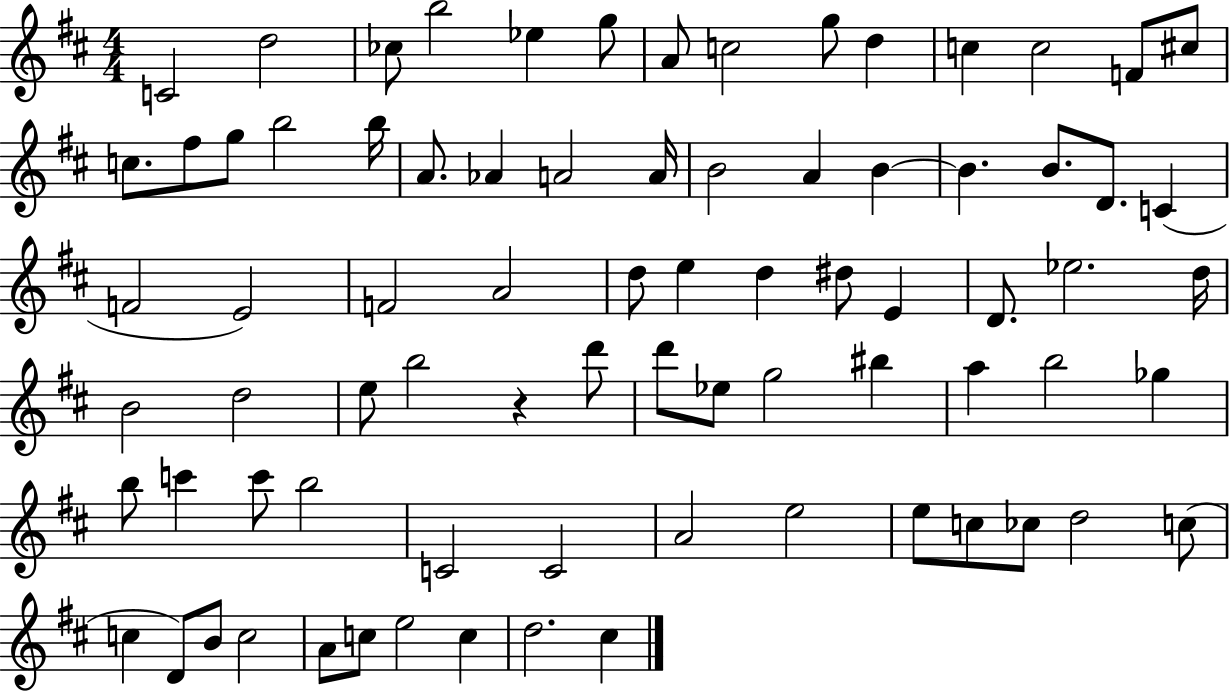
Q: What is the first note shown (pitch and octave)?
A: C4